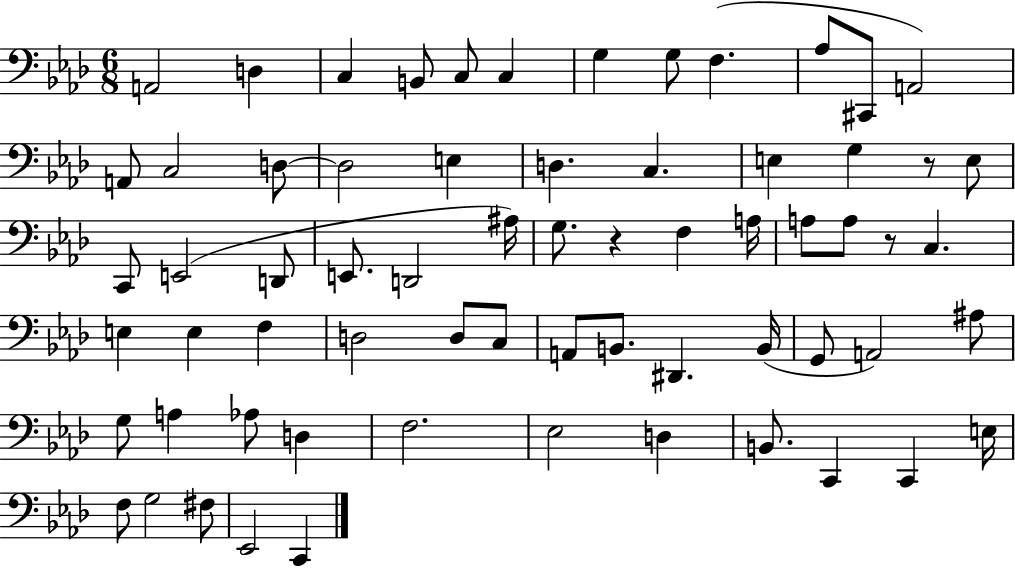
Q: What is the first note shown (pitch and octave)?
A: A2